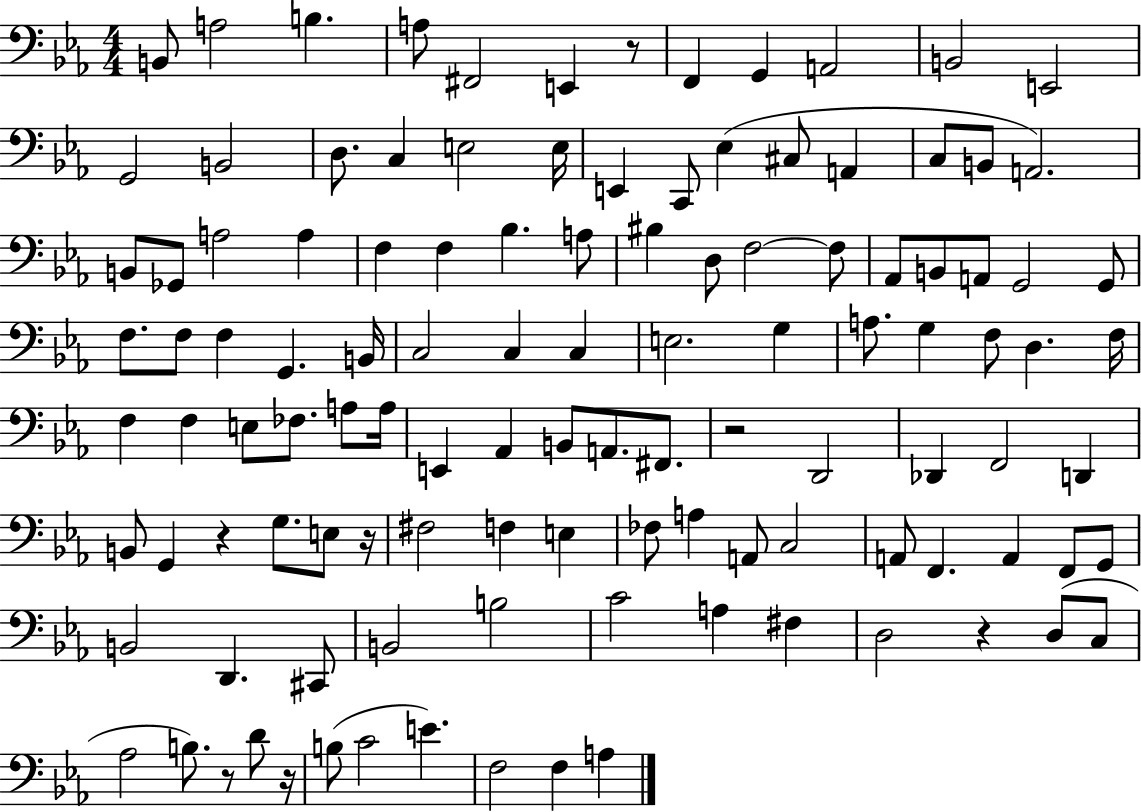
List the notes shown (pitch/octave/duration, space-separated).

B2/e A3/h B3/q. A3/e F#2/h E2/q R/e F2/q G2/q A2/h B2/h E2/h G2/h B2/h D3/e. C3/q E3/h E3/s E2/q C2/e Eb3/q C#3/e A2/q C3/e B2/e A2/h. B2/e Gb2/e A3/h A3/q F3/q F3/q Bb3/q. A3/e B#3/q D3/e F3/h F3/e Ab2/e B2/e A2/e G2/h G2/e F3/e. F3/e F3/q G2/q. B2/s C3/h C3/q C3/q E3/h. G3/q A3/e. G3/q F3/e D3/q. F3/s F3/q F3/q E3/e Fb3/e. A3/e A3/s E2/q Ab2/q B2/e A2/e. F#2/e. R/h D2/h Db2/q F2/h D2/q B2/e G2/q R/q G3/e. E3/e R/s F#3/h F3/q E3/q Fb3/e A3/q A2/e C3/h A2/e F2/q. A2/q F2/e G2/e B2/h D2/q. C#2/e B2/h B3/h C4/h A3/q F#3/q D3/h R/q D3/e C3/e Ab3/h B3/e. R/e D4/e R/s B3/e C4/h E4/q. F3/h F3/q A3/q